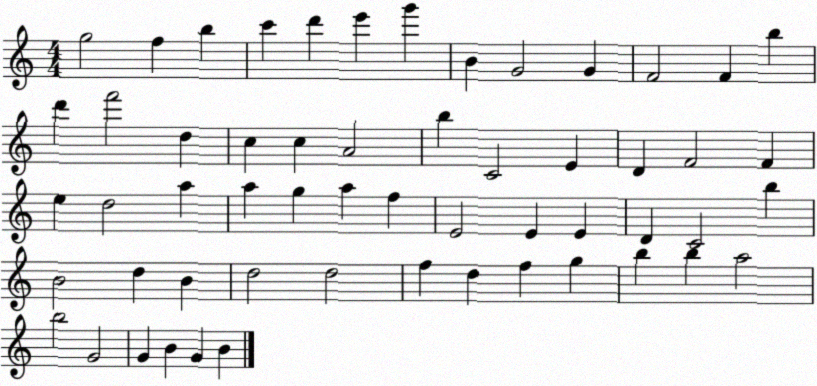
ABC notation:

X:1
T:
M:4/4
L:1/8
K:C
g4 f2 b2 | c'2 d'2 e'2 g'2 | B2 G4 G2 | F4 F2 b2 |
d'2 f'4 d2 | c2 c2 A4 | b2 C4 E2 | D2 F4 F2 |
e2 d4 a2 | a2 g2 a2 f2 | E4 E2 E2 | D2 C4 b2 |
B4 d2 B2 | d4 d4 | f2 d2 f2 g2 | b2 b2 a4 |
b4 G4 | G2 B2 G2 B2 |]